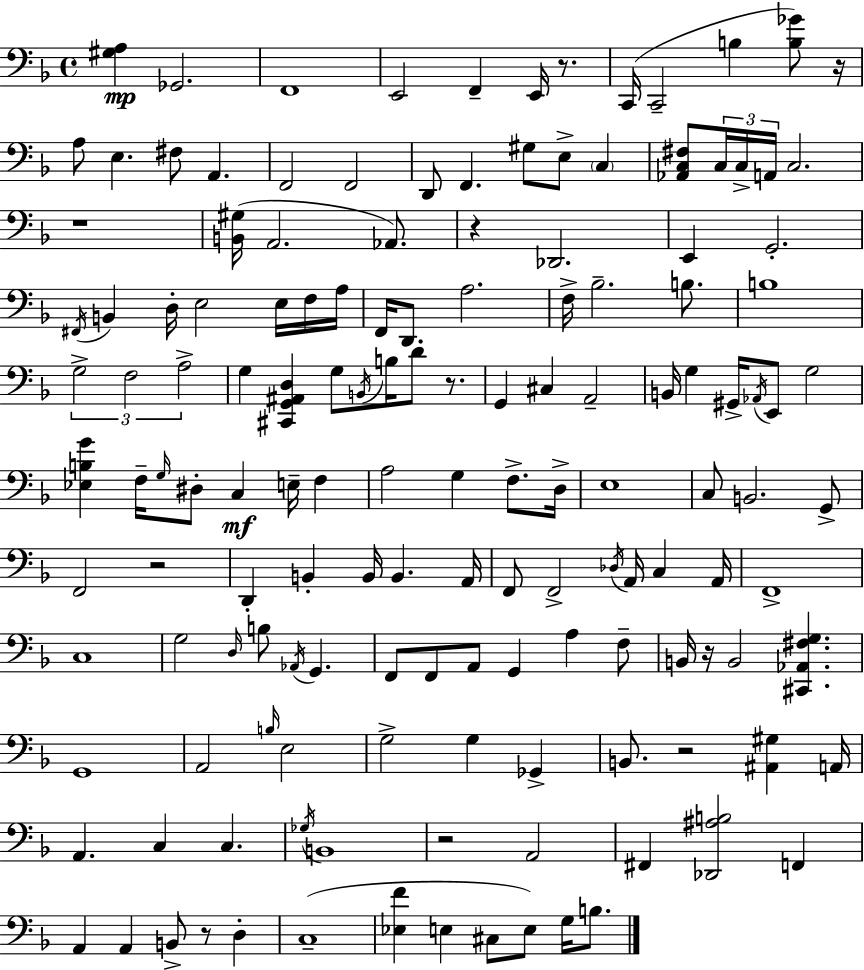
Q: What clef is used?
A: bass